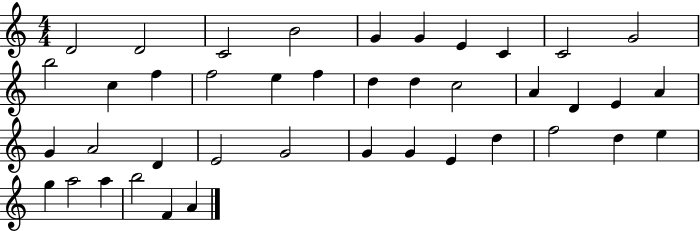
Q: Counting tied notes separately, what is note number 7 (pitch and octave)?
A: E4